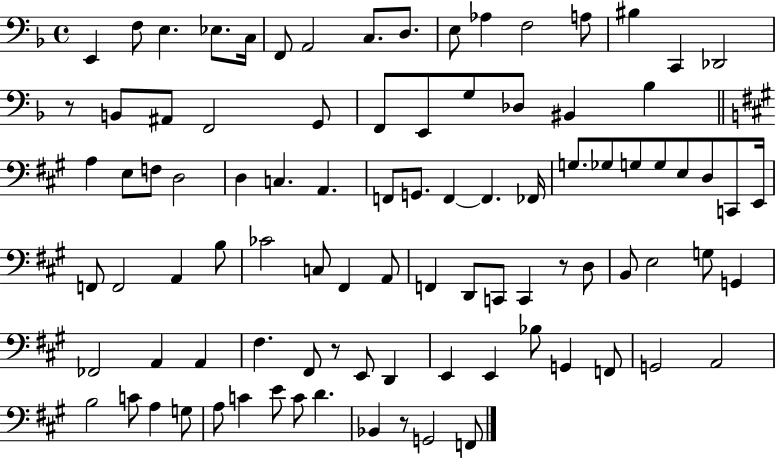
E2/q F3/e E3/q. Eb3/e. C3/s F2/e A2/h C3/e. D3/e. E3/e Ab3/q F3/h A3/e B#3/q C2/q Db2/h R/e B2/e A#2/e F2/h G2/e F2/e E2/e G3/e Db3/e B#2/q Bb3/q A3/q E3/e F3/e D3/h D3/q C3/q. A2/q. F2/e G2/e. F2/q F2/q. Fb2/s G3/e. Gb3/e G3/e G3/e E3/e D3/e C2/e E2/s F2/e F2/h A2/q B3/e Cb4/h C3/e F#2/q A2/e F2/q D2/e C2/e C2/q R/e D3/e B2/e E3/h G3/e G2/q Fb2/h A2/q A2/q F#3/q. F#2/e R/e E2/e D2/q E2/q E2/q Bb3/e G2/q F2/e G2/h A2/h B3/h C4/e A3/q G3/e A3/e C4/q E4/e C4/e D4/q. Bb2/q R/e G2/h F2/e